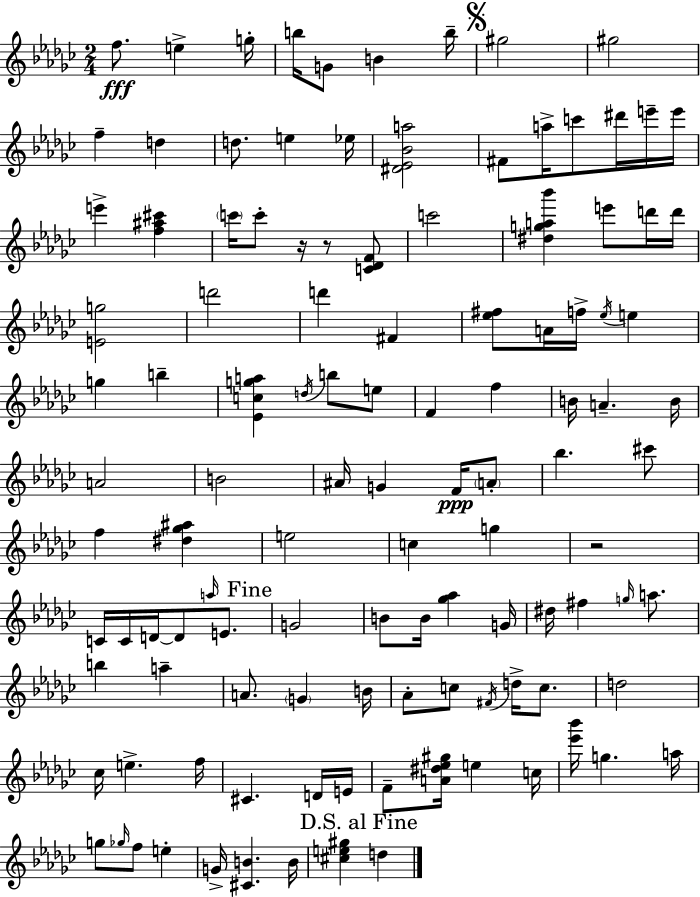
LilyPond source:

{
  \clef treble
  \numericTimeSignature
  \time 2/4
  \key ees \minor
  f''8.\fff e''4-> g''16-. | b''16 g'8 b'4 b''16-- | \mark \markup { \musicglyph "scripts.segno" } gis''2 | gis''2 | \break f''4-- d''4 | d''8. e''4 ees''16 | <dis' ees' bes' a''>2 | fis'8 a''16-> c'''8 dis'''16 e'''16-- e'''16 | \break e'''4-> <f'' ais'' cis'''>4 | \parenthesize c'''16 c'''8-. r16 r8 <c' des' f'>8 | c'''2 | <dis'' g'' a'' bes'''>4 e'''8 d'''16 d'''16 | \break <e' g''>2 | d'''2 | d'''4 fis'4 | <ees'' fis''>8 a'16 f''16-> \acciaccatura { ees''16 } e''4 | \break g''4 b''4-- | <ees' c'' g'' a''>4 \acciaccatura { d''16 } b''8 e''8 | f'4 f''4 | b'16 a'4.-- b'16 | \break a'2 | b'2 | ais'16 g'4 f'16\ppp \parenthesize a'8-. | bes''4. cis'''8 | \break f''4 <dis'' ges'' ais''>4 | e''2 | c''4 g''4 | r2 | \break c'16 c'16 d'16~ d'8 \grace { a''16 } e'8. | \once \override Score.RehearsalMark.break-visibility = #begin-of-line-invisible \once \override Score.RehearsalMark.self-alignment-X = #RIGHT \mark "Fine" g'2 | b'8 b'16 <ges'' aes''>4 g'16 | dis''16 fis''4 \grace { g''16 } a''8. | \break b''4 a''4-- | a'8. \parenthesize g'4 b'16 | aes'8-. c''8 \acciaccatura { fis'16 } d''16-> c''8. | d''2 | \break ces''16 e''4.-> f''16 | cis'4. d'16 e'16 | f'8-- <a' dis'' ees'' gis''>16 e''4 c''16 | <ees''' bes'''>16 g''4. a''16 | \break g''8 \grace { ges''16 } f''8 e''4-. | g'16-> <cis' b'>4. b'16 | <cis'' e'' gis''>4 d''4 | \once \override Score.RehearsalMark.break-visibility = #begin-of-line-invisible \once \override Score.RehearsalMark.self-alignment-X = #RIGHT \mark "D.S. al Fine" \bar "|."
}